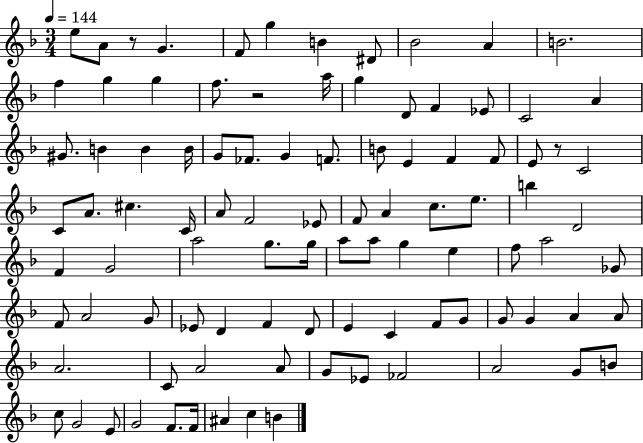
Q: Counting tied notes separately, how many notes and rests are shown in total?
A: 97